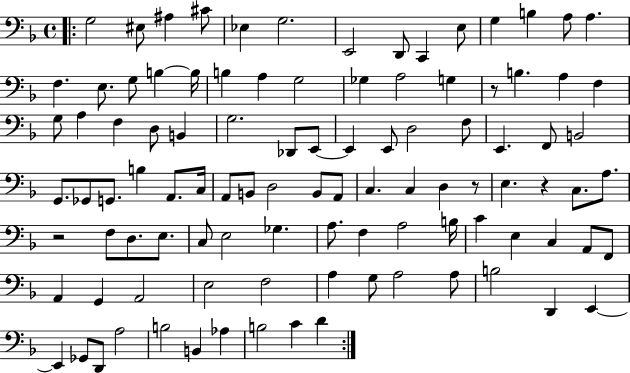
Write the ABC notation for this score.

X:1
T:
M:C
L:1/8
K:F clef=bass
|: G,4 ^E, ^A,2 ^C | _E,2 G,6 | E,,4 D,, C,,2 E, | G,2 =B,2 A, A,3 |
F,3 E,3/2 G, =B,2- =B,/2 | =B,2 A,2 G,4 | _G,2 A,4 =G,2 | z =B,3 A,2 F,2 |
G, A,2 F,2 D, =B,,2 | G,6 _D,, E,,- | E,,2 E,, D,4 F, | E,,3 F,, =B,,4 |
G,,3/2 _G,, =G,,3/2 =B,2 A,,3/2 C,/2 | A,, =B,, D,4 =B,, A,, | C,3 C,2 D,2 z | E,3 z2 C,3/2 A,3/2 |
z4 F, D,3/2 E,3/2 | C, E,4 _G,3 | A,3/2 F,2 A,4 =B,/2 | C2 E,2 C,2 A,, F,, |
A,,2 G,,2 A,,4 | E,4 F,4 | A,2 G, A,4 A, | =B,4 D,,2 E,,2- |
E,,2 _G,, D,, A,4 | =B,4 =B,,2 _A,2 | =B,4 C2 D2 :|